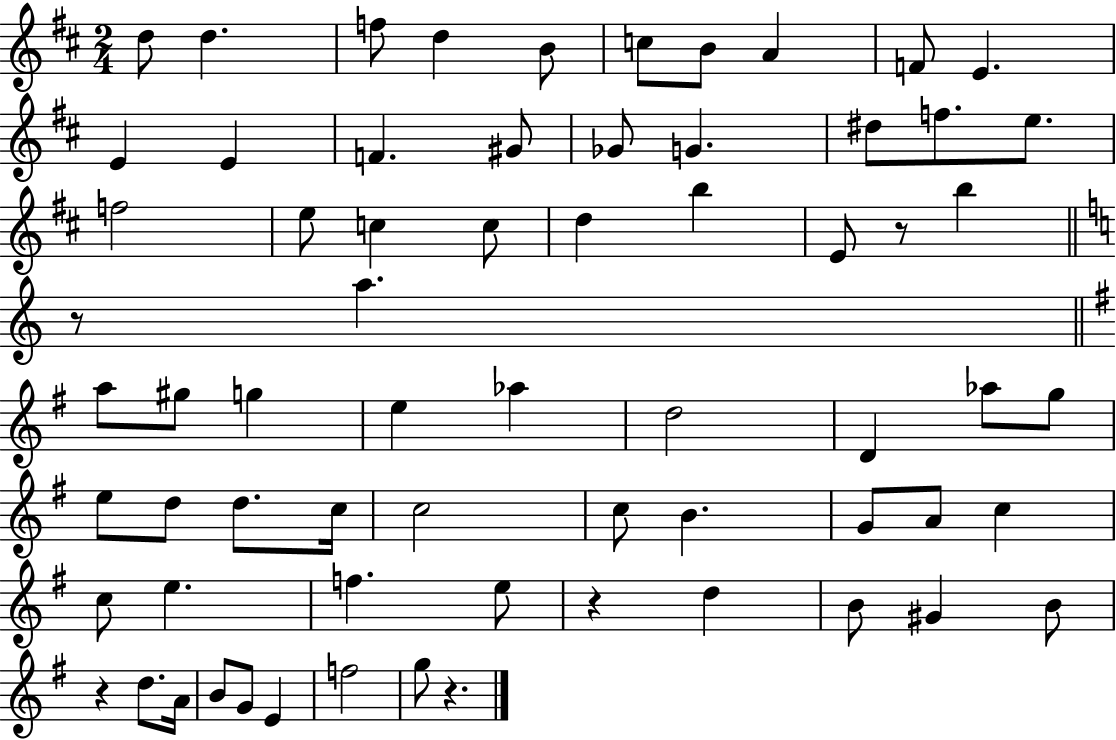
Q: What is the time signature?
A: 2/4